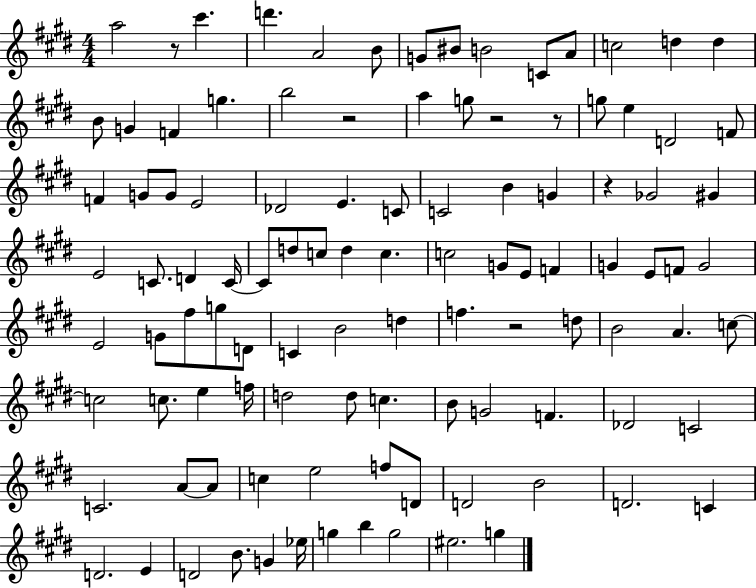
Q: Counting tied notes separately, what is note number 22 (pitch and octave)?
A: E5